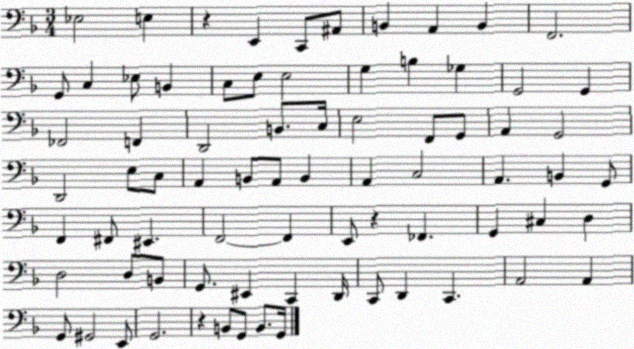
X:1
T:
M:3/4
L:1/8
K:F clef=bass
_E,4 =E,2 | z2 E,,2 C,, ^A,, | =B,,2 A,,2 =B,,2 | F,,6 |
G,, C,2 _E, =B,,2 | C, E, E,4 | G,2 =B,2 _G,2 | G,,4 G,,2 |
_F,,4 =F,,2 | D,,4 =B,,3/2 C,/2 | E,4 F,, G,, | A,,2 G,,4 |
D,,4 E, C, | A,,2 =B,, A,, =B,,2 | A,,2 C,4 | A,,3 =B,,2 G,, |
F,,2 ^F,, ^E,,3 | F,,4- F,,2 | E,, z2 _F,,3 | G,,2 ^C,2 D,2 |
D,4 D, =B,, | G,,3/2 ^E,,2 C,,2 D,,/2 | C,, D,,2 C,,3 | A,,4 A,,2 |
G,, ^G,,4 E,, | G,,6 | z2 =B,, G,, =B,,3/2 G,,/2 |]